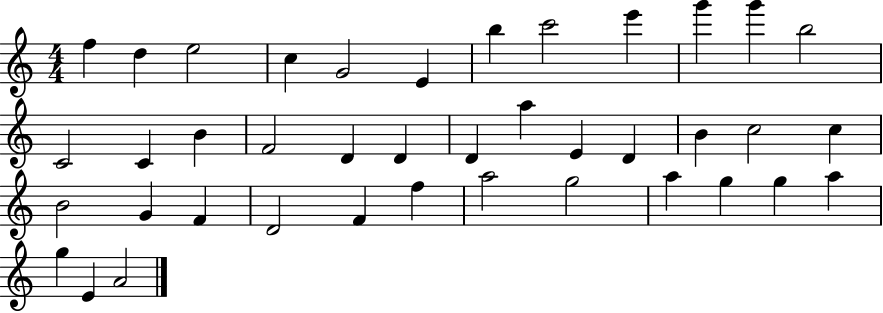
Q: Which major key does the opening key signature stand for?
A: C major